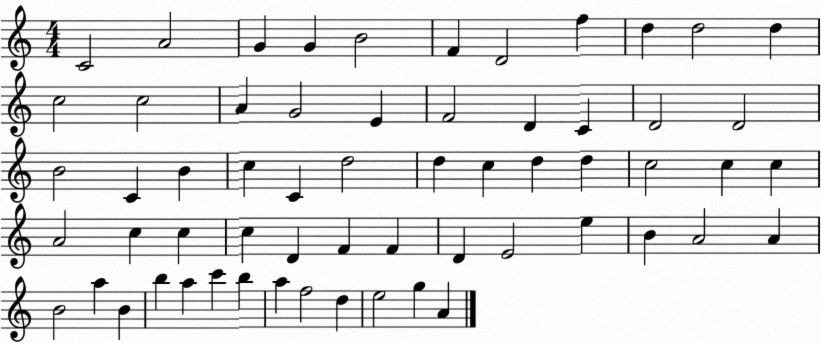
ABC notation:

X:1
T:
M:4/4
L:1/8
K:C
C4 A4 | G2 G2 B4 | F2 D4 f2 | d2 d4 d2 |
c4 c4 | A2 G4 E2 | F4 D2 C2 | D4 D4 |
B4 C2 B2 | c2 C2 d4 | d2 c2 d2 d2 | c4 c2 c2 |
A4 c2 c2 | c2 D2 F2 F2 | D2 E4 e2 | B2 A4 A2 |
B4 a2 B2 | b2 a2 c'2 b2 | a2 f4 d2 | e4 g2 A2 |]